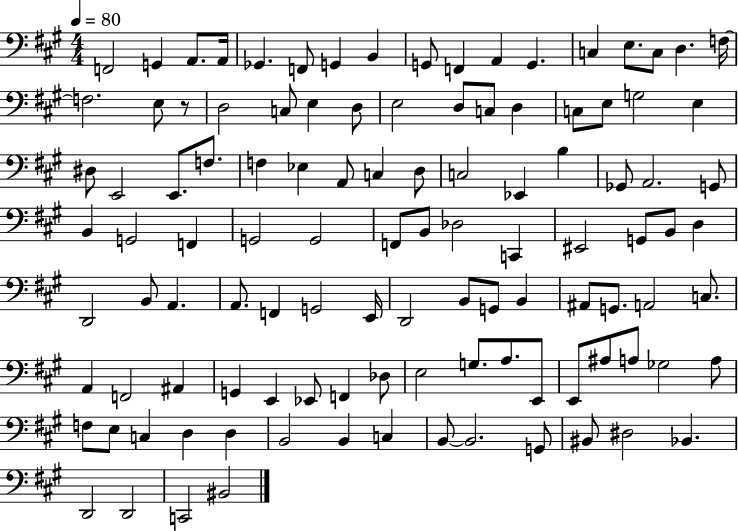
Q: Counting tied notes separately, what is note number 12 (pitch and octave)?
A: G2